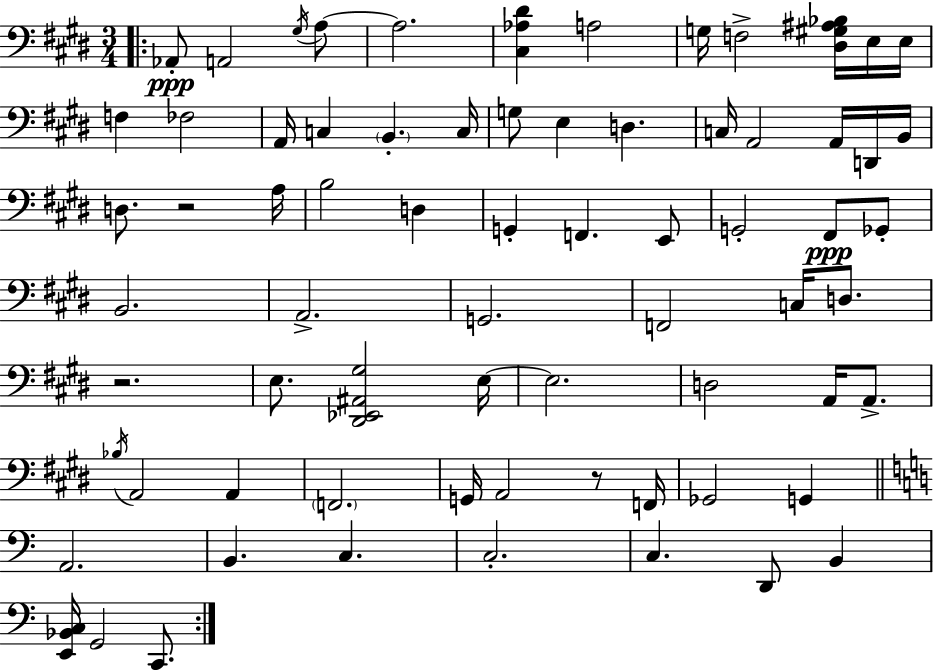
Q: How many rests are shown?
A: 3